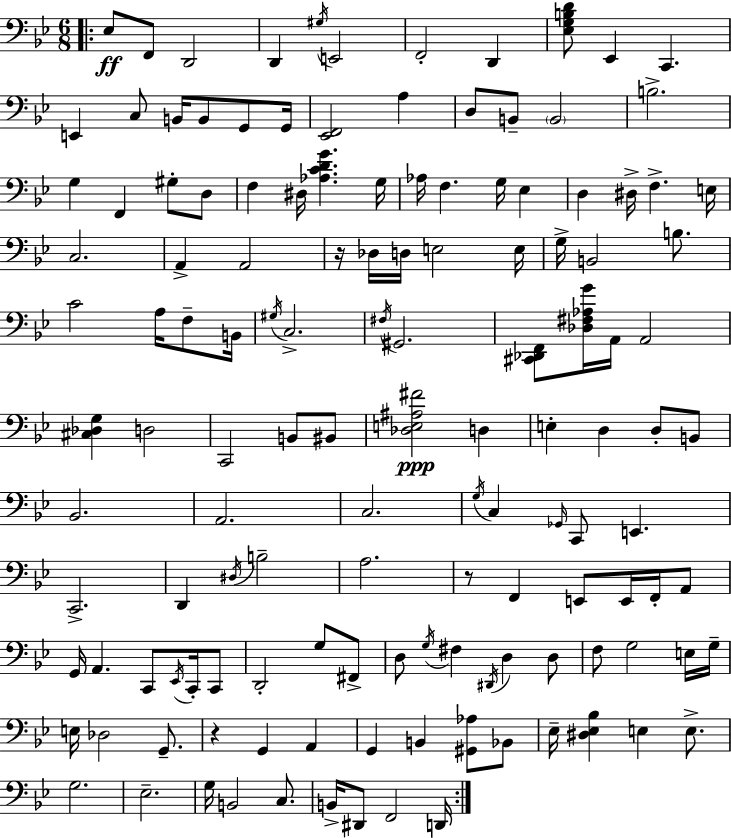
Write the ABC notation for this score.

X:1
T:
M:6/8
L:1/8
K:Gm clef=bass
|: !ff!E, F,, D,,4 | D,,2 {/^G,/2} =E,,4 | .F,,4 D,,2 | [E,G,=B,D] E,,2 C,,3 |
=E,,2 C, =B,,/2 =B,, G,, G,,/2 | [E,,F,,]4 A,2 | D, !tenuto!=B,, =B,,4 | !accent!=B,6 |
G,2 F,,2 .^G, D, | F,2 ^D,/2 [_A,C=DG]3 G,/2 | _A,/2 F,3 G,/2 E,2 | D,2 !accent!^D,/2 !accent!F,3 =E,/2 |
C,6 | !accent!A,,2 A,,4 | z/2 _D,/2 =D,/2 =E,4 =E,/2 | !accent!G,/2 =B,,4 =B,3/2 |
C4 A,/2 !tenuto!F, =B,,/2 | {/^G,/2} !accent!C,6 | {/^F,/2} ^G,,6 | [^C,,_D,,F,,] [_D,^F,_A,G]/2 =A,,/2 =A,,4 |
[^C,_D,G,]2 =D,4 | C,,4 =B,, ^B,, | !ppp![_D,=E,^A,^F]4 =D,2 | .=E,2 D,2 .D, =B,, |
B,,6 | A,,6 | C,6 | {/G,/2} C,2 {_G,,/2} C,, =E,,3 |
!accent!C,,6 | D,,2 {/^D,/2} !tenuto!=B,4 | A,6 | z F,,2 =E,, =E,,/2 .F,,/2 A,, |
G,,/2 A,,3 C,, {/E,,/2} .C,,/2 C,, | .D,,4 G, !accent!^F,, | D, {/G,/2} ^F,2 {/^D,,/2} =D,2 =D, | F, G,4 =E,/2 !tenuto!G,/2 |
=E,/2 _D,4 !tenuto!G,,3/2 | z2 G,,2 A,,2 | G,,2 =B,,2 [^G,,_A,] _B,, | !tenuto!E,/2 [^D,E,B,]2 =E,2 !accent!=E,3/2 |
G,6 | !tenuto!E,6 | G,/2 =B,,4 C,3/2 | !accent!=B,,/2 ^D,, F,,4 =D,,/2 :|